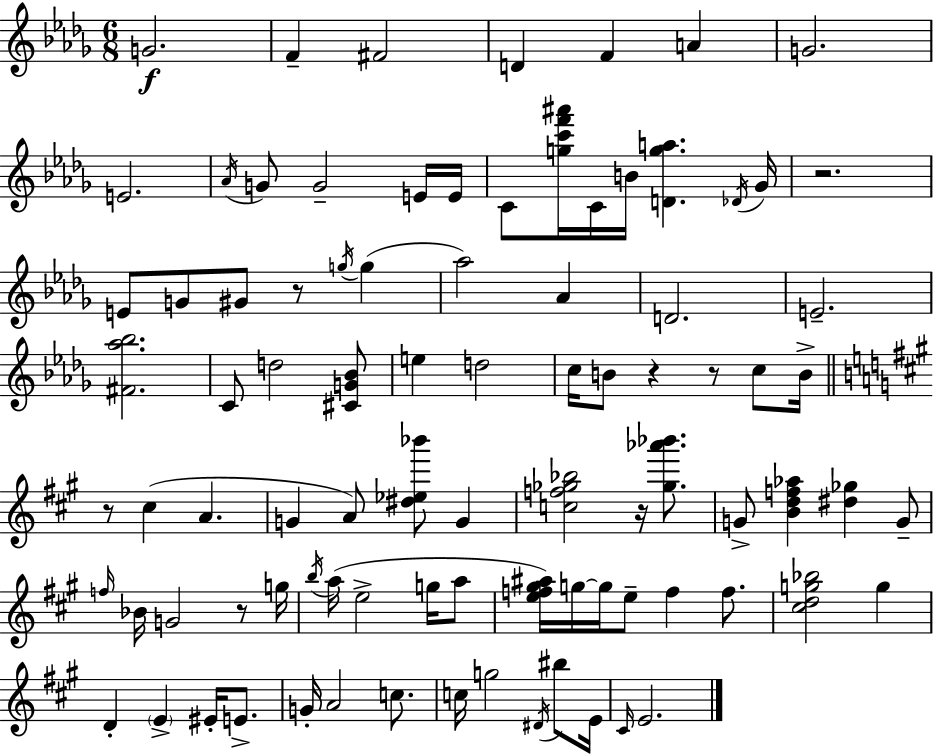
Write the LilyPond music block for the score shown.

{
  \clef treble
  \numericTimeSignature
  \time 6/8
  \key bes \minor
  g'2.\f | f'4-- fis'2 | d'4 f'4 a'4 | g'2. | \break e'2. | \acciaccatura { aes'16 } g'8 g'2-- e'16 e'16 | c'8 <g'' c''' f''' ais'''>16 c'16 b'16 <d' g'' a''>4. \acciaccatura { des'16 } ges'16 | r2. | \break e'8 g'8 gis'8 r8 \acciaccatura { g''16 }( g''4 | aes''2) aes'4 | d'2. | e'2.-- | \break <fis' aes'' bes''>2. | c'8 d''2 <cis' g' bes'>8 | e''4 d''2 | c''16 b'8 r4 r8 c''8 b'16-> | \break \bar "||" \break \key a \major r8 cis''4( a'4. | g'4 a'8) <dis'' ees'' bes'''>8 g'4 | <c'' f'' ges'' bes''>2 r16 <ges'' aes''' bes'''>8. | g'8-> <b' d'' f'' aes''>4 <dis'' ges''>4 g'8-- | \break \grace { f''16 } bes'16 g'2 r8 g''16 | \acciaccatura { b''16 } a''16( e''2-> g''16 a''8 | <e'' f'' gis'' ais''>16) g''16~ g''16 e''8-- f''4 f''8. | <cis'' d'' g'' bes''>2 g''4 | \break d'4-. \parenthesize e'4-> eis'16-. e'8.-> | g'16-. a'2 c''8. | c''16 g''2 \acciaccatura { dis'16 } bis''8 e'16 | \grace { cis'16 } e'2. | \break \bar "|."
}